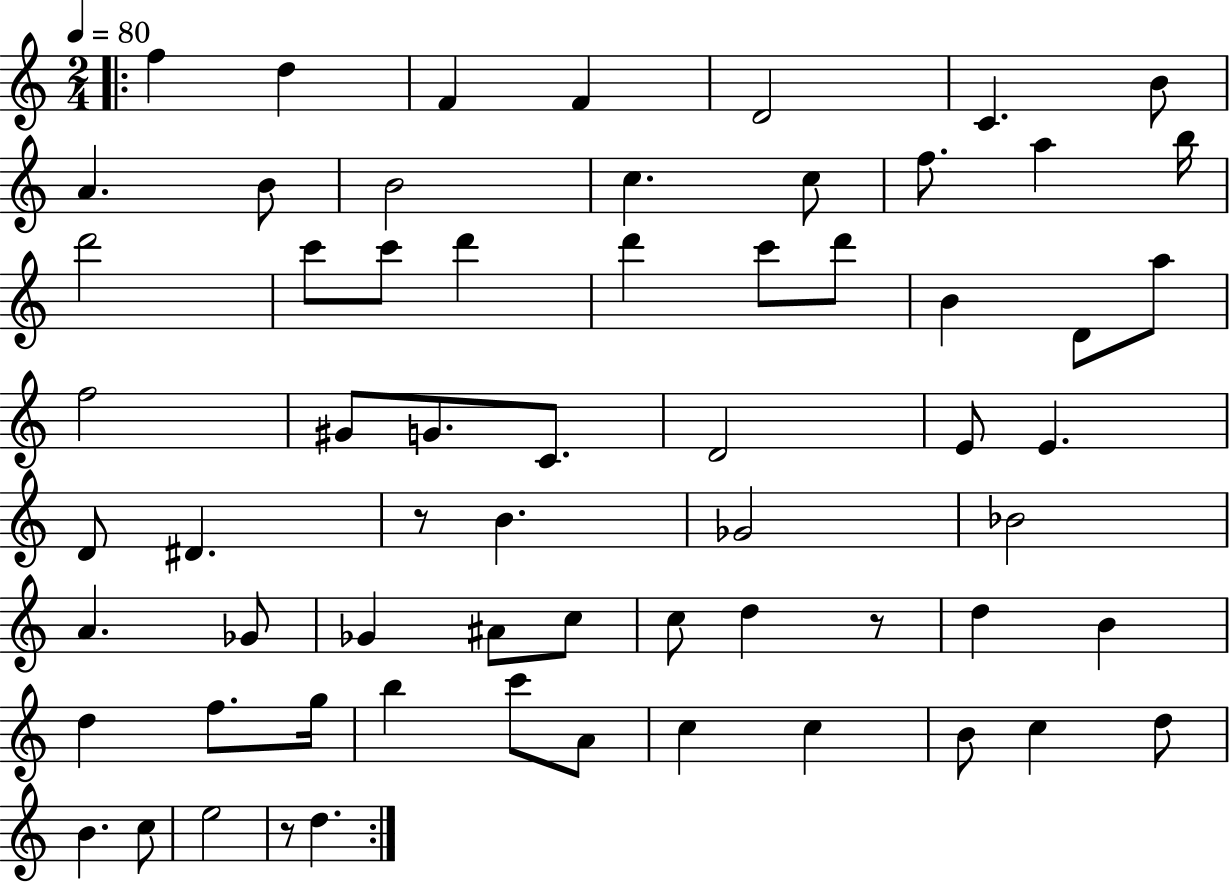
X:1
T:
M:2/4
L:1/8
Q:1/4=80
K:C
|: f2 d2 | F2 F2 | D4 | C3 B |
A3 B | B4 | c3 c | f3/2 a2 b/2 |
d'4 | c' c' d'2 | d'2 c' d' | B2 D a |
f4 | ^G =G3/2 C3/2 | D4 | E E3 |
D ^D3 | z B3 | _G4 | _B4 |
A3 _G | _G2 ^A c | c d2 z | d2 B2 |
d2 f3/2 g/2 | b2 c' A | c2 c2 | B c2 d |
B3 c | e4 | z d3 :|